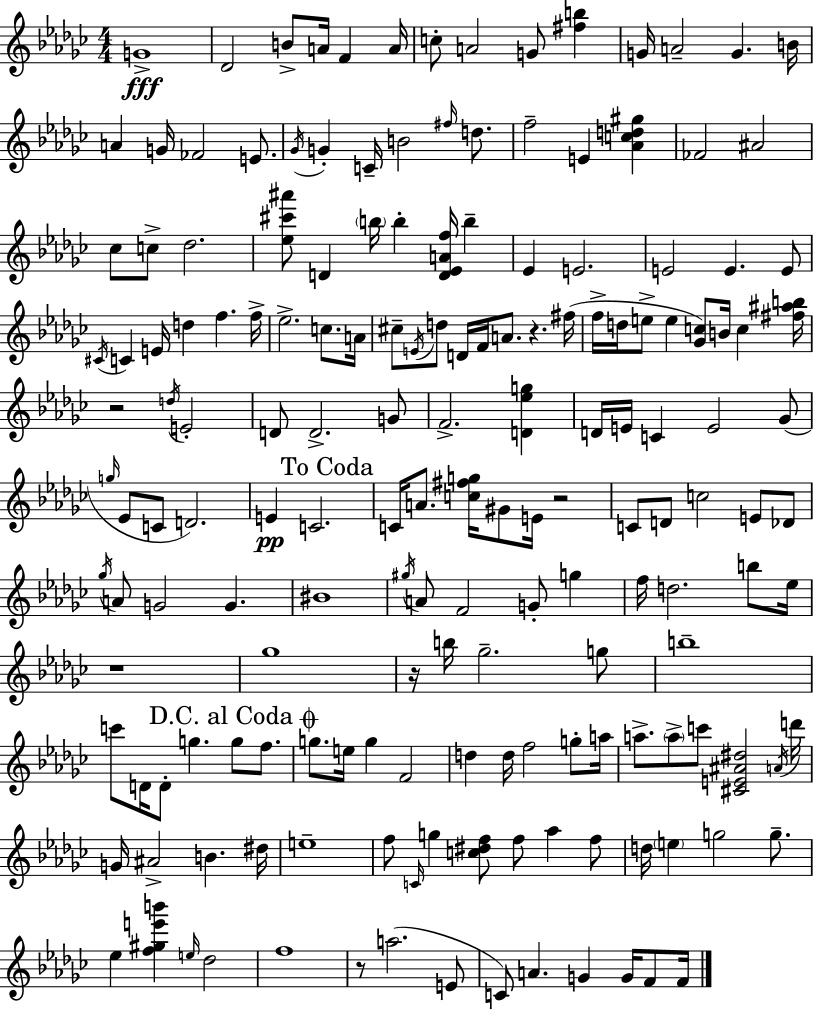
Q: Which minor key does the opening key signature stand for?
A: Eb minor